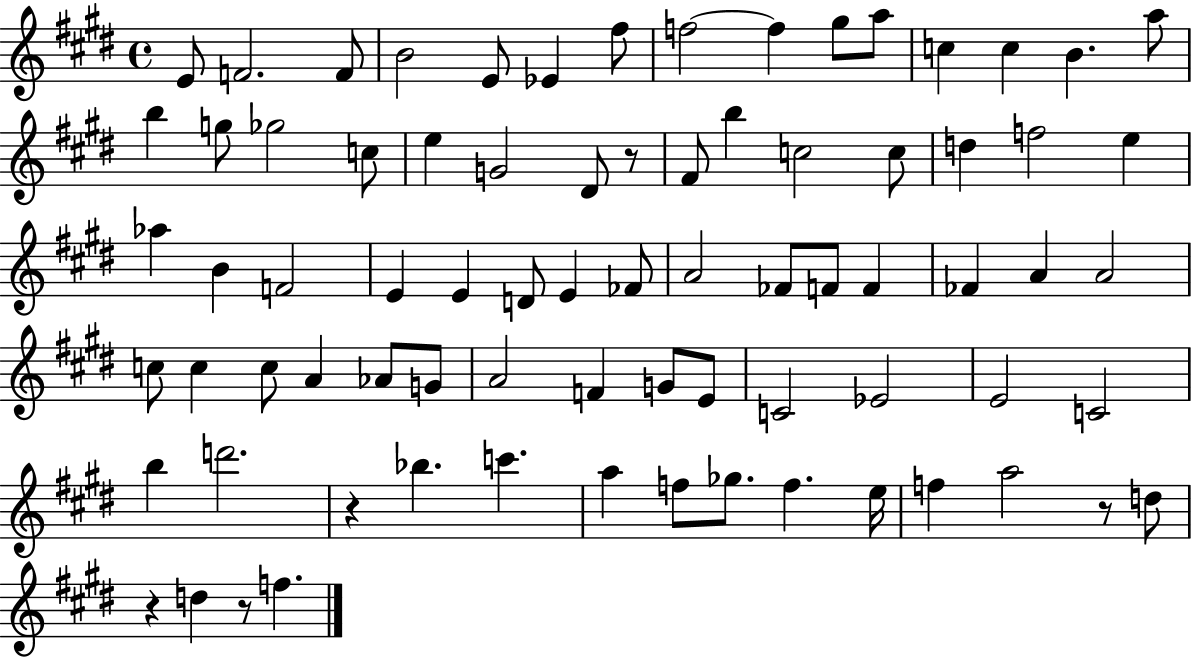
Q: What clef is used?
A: treble